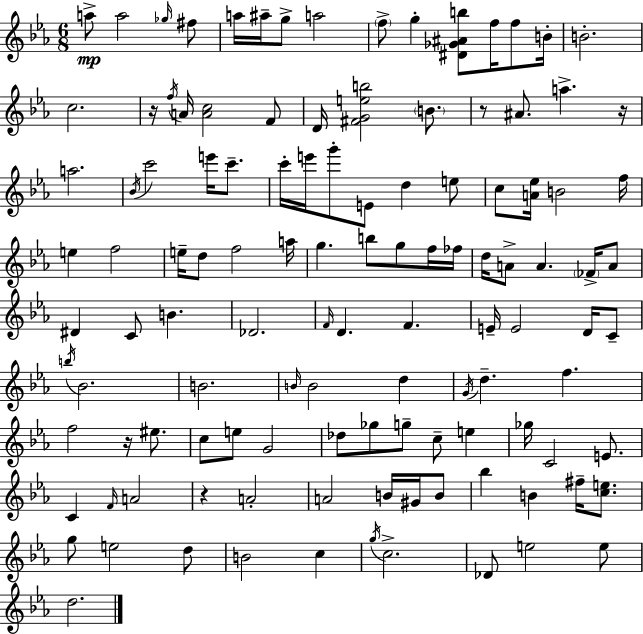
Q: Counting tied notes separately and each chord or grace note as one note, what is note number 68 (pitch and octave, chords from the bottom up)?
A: B5